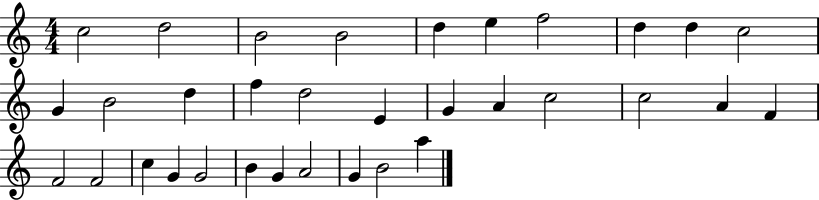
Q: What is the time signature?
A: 4/4